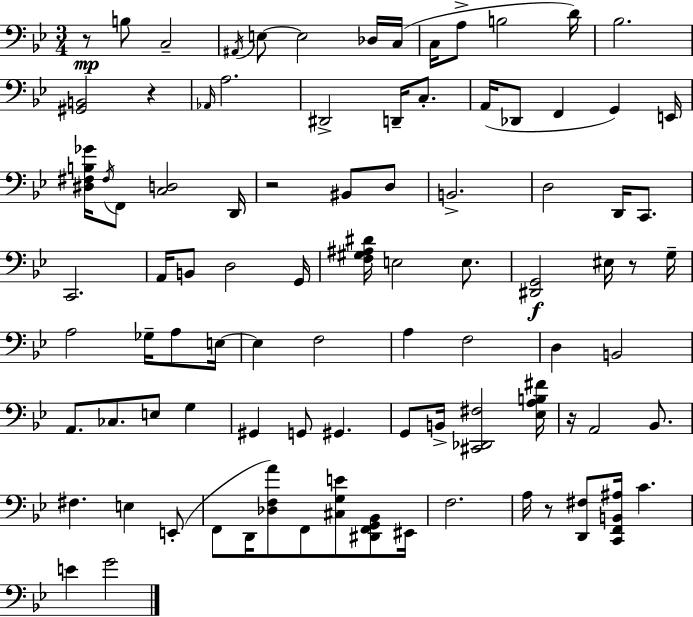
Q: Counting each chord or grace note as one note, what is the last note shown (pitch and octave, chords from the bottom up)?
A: G4